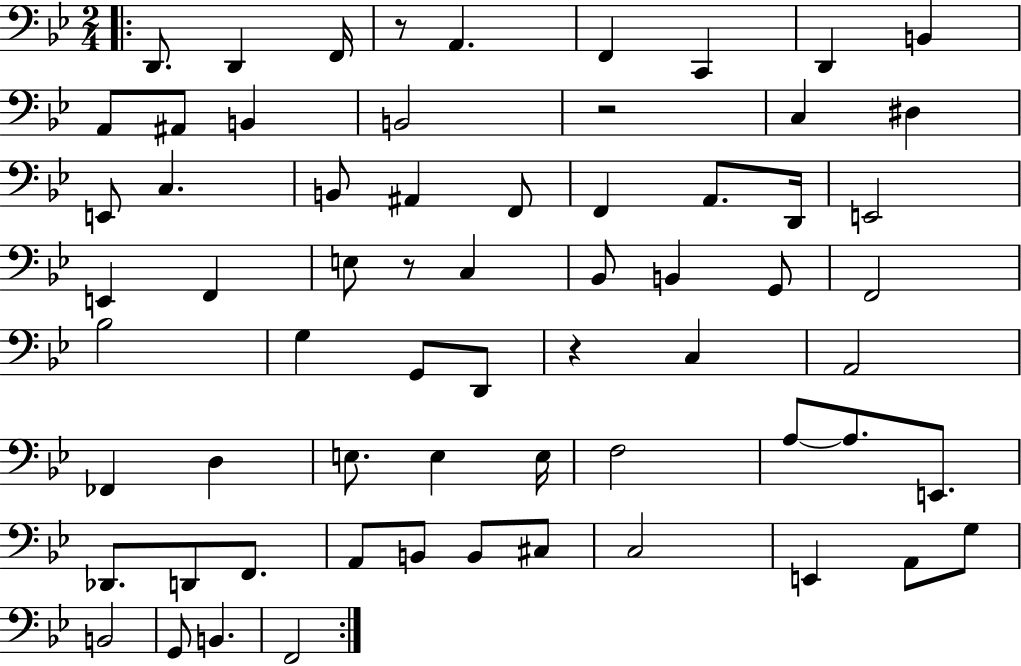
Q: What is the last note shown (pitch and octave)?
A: F2